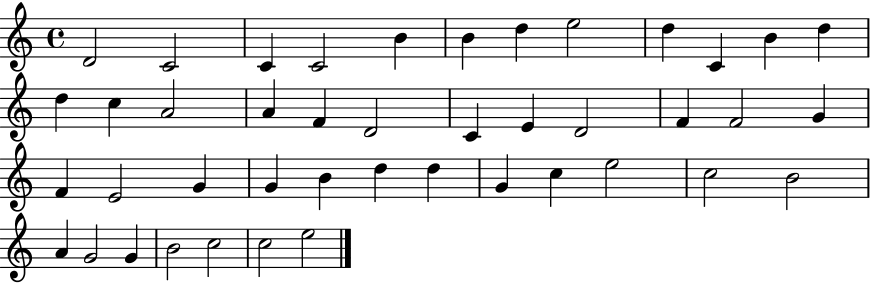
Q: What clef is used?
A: treble